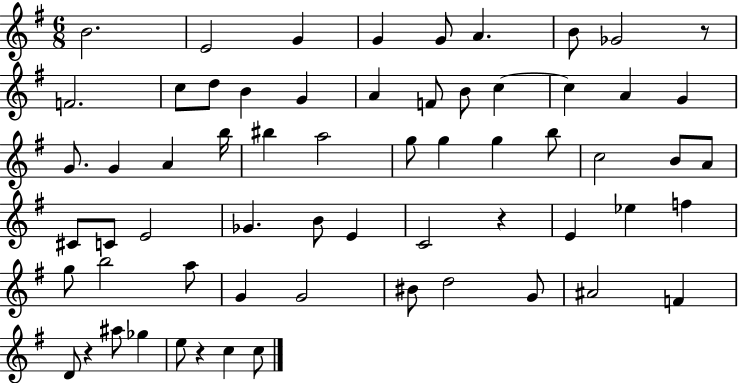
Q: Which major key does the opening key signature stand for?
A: G major